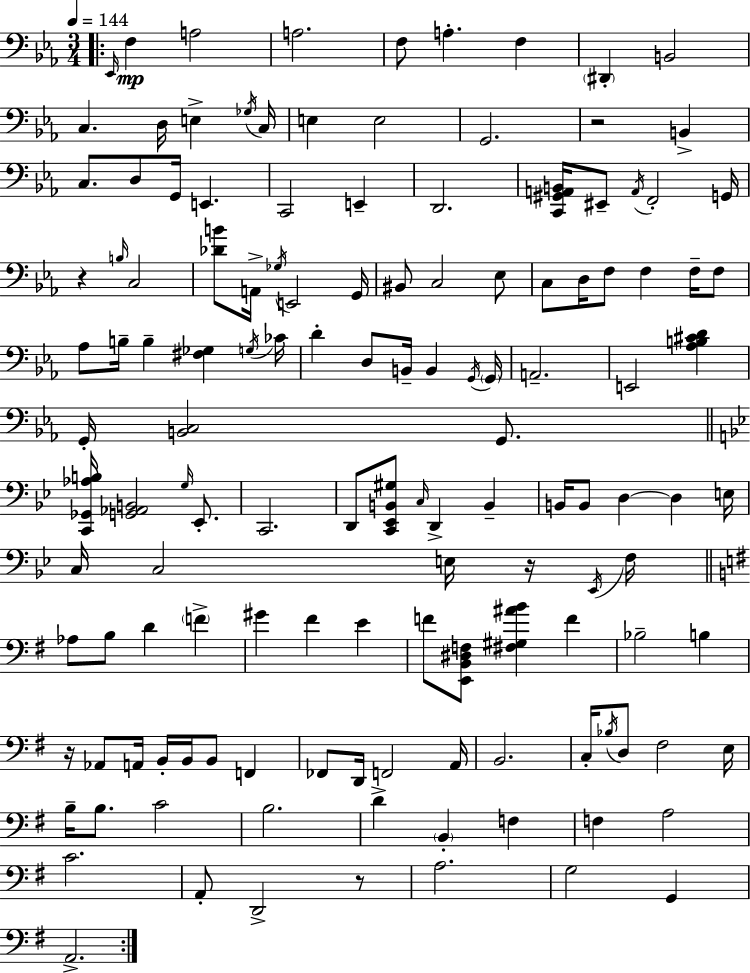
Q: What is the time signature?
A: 3/4